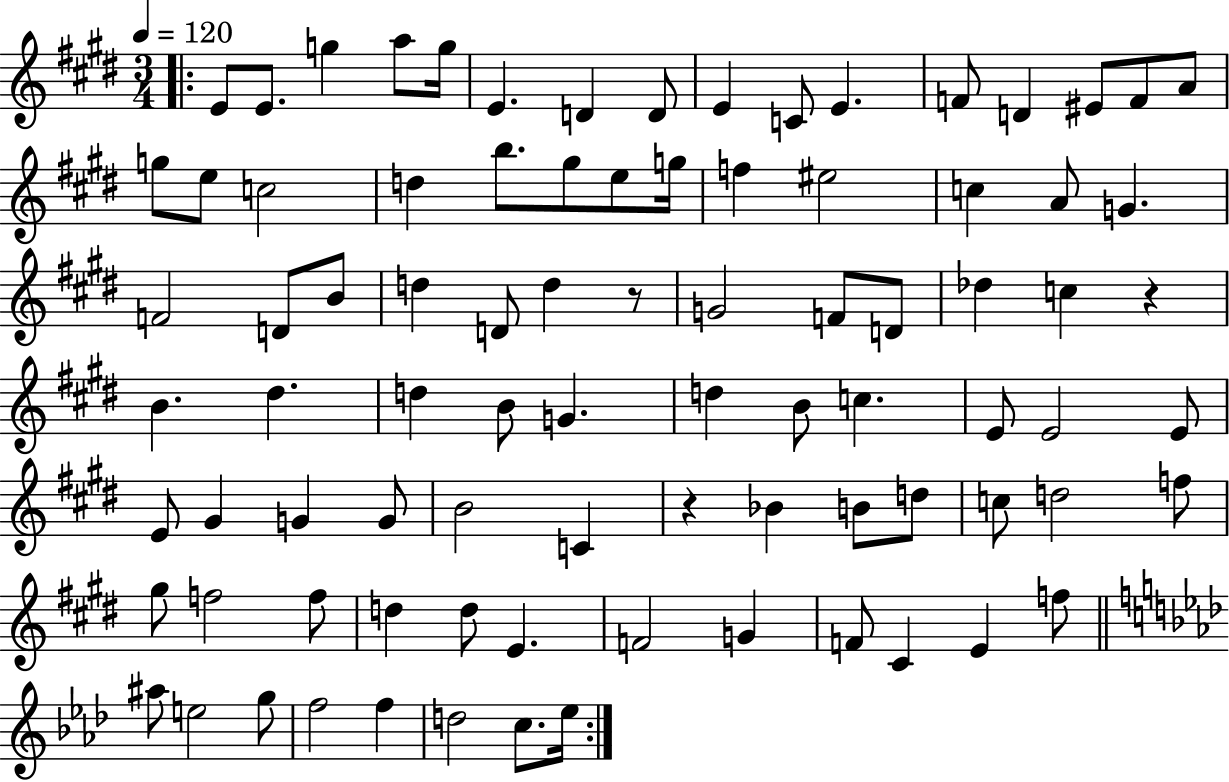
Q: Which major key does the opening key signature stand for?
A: E major